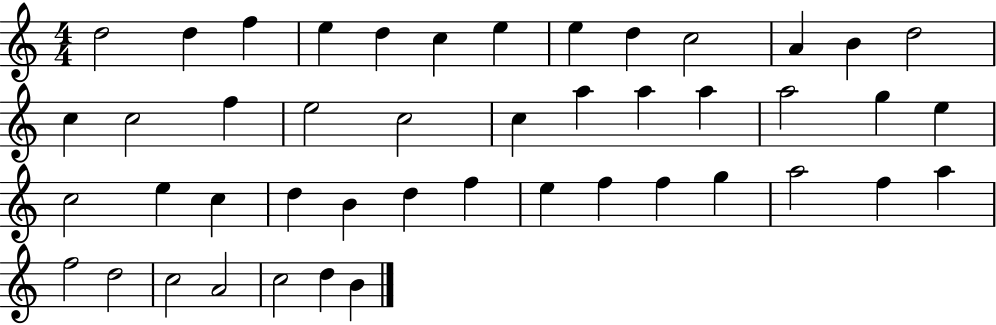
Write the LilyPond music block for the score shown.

{
  \clef treble
  \numericTimeSignature
  \time 4/4
  \key c \major
  d''2 d''4 f''4 | e''4 d''4 c''4 e''4 | e''4 d''4 c''2 | a'4 b'4 d''2 | \break c''4 c''2 f''4 | e''2 c''2 | c''4 a''4 a''4 a''4 | a''2 g''4 e''4 | \break c''2 e''4 c''4 | d''4 b'4 d''4 f''4 | e''4 f''4 f''4 g''4 | a''2 f''4 a''4 | \break f''2 d''2 | c''2 a'2 | c''2 d''4 b'4 | \bar "|."
}